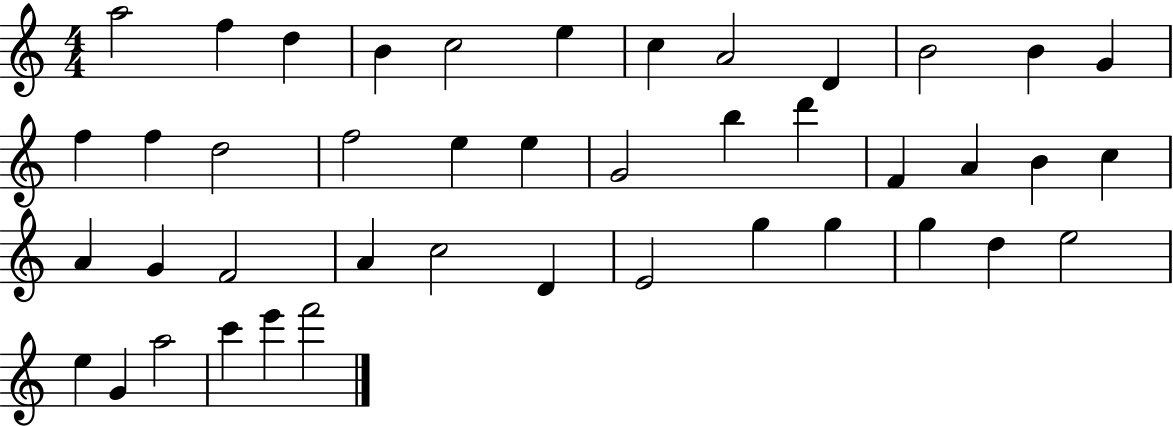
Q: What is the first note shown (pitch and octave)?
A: A5